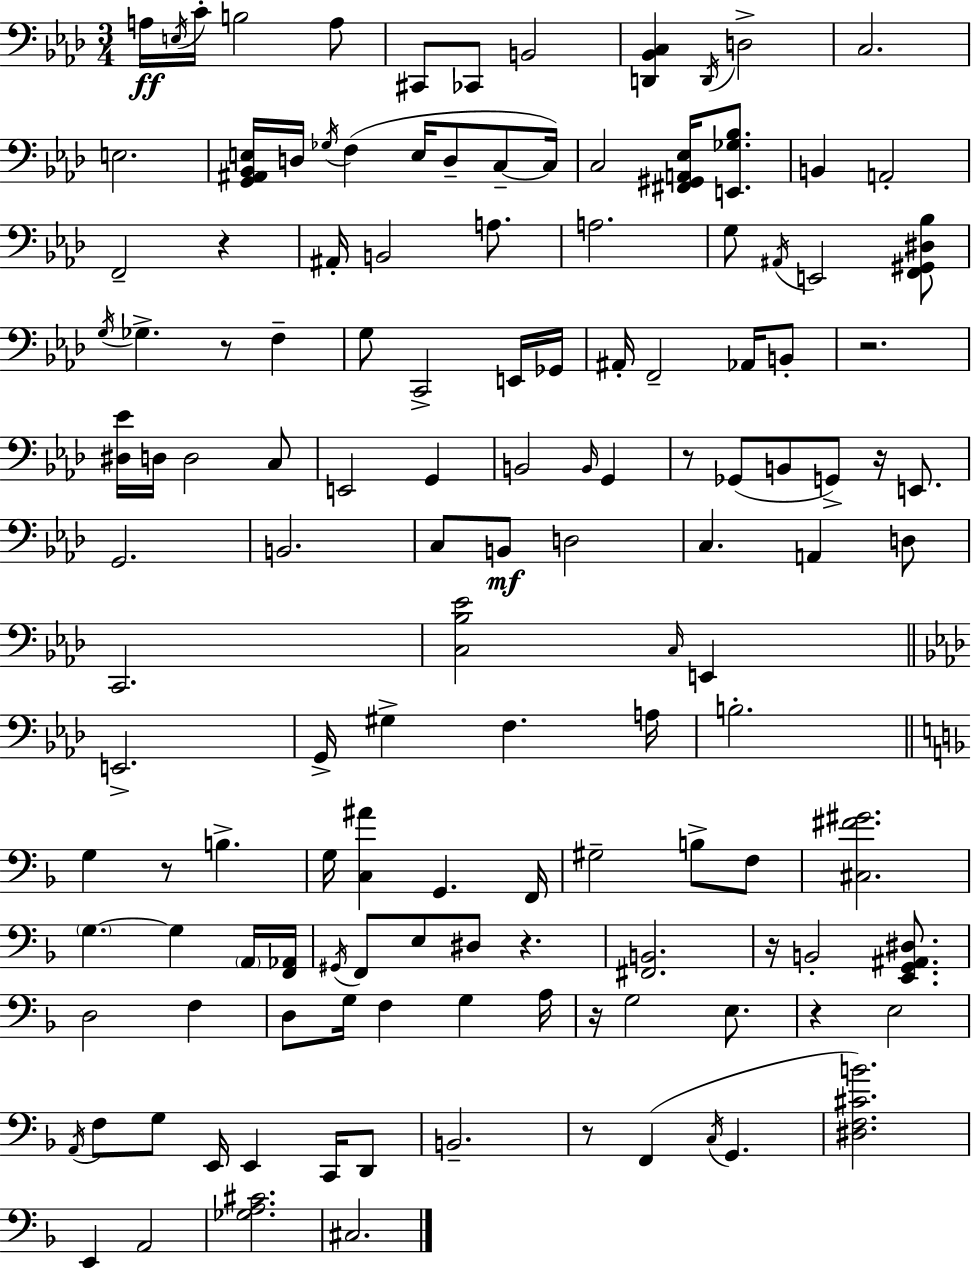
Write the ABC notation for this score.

X:1
T:
M:3/4
L:1/8
K:Ab clef=bass
!ff!=A,/2 {/=E,/2} .C/2 =B,4 =A, | ^C,, _C,, =B,,4 | [=D,,B,,C,]2 {/=D,,/2} !accent!=D,4 | C,6 |
=E,6 | [G,,^A,,B,,=E,]/2 =D,/2 {/_G,/2} (F,2 =E,/2 !tenuto!=D, !tenuto!C,- C,/2) | C,4 [^F,,^G,,=A,,E,]/2 [=E,,_G,B,]3/2 | =B,,2 .=A,,4 |
!tenuto!F,,4 z2 | .^A,,/2 =B,,4 =A,3/2 | =A,6 | G, {/^A,,/2} =E,,4 [F,,^G,,^D,B,] |
{/G,/2} !accent!_G,3 z !tenuto!F,2 | G, !accent!C,,4 =E,,/2 _G,,/2 | .^A,,/2 !tenuto!F,,4 _A,,/2 .=B,, | z6 |
[^D,E]/2 =D,/2 =D,4 C, | =E,,4 G,,2 | =B,,4 {=B,,/2} G,,2 | z (_G,, =B,, !accent!=G,,) z/2 =E,,3/2 |
G,,6 | =B,,6 | C, !mf!=B,, =D,4 | C,3 =A,,2 =D, |
C,,6 | [C,B,E]4 {C,/2} =E,,2 ||
K:Ab clef=bass
!accent!=E,,6 | !accent!G,,/2 !accent!^G,2 F,3 =A,/2 | .=B,6 ||
K:F clef=bass
G,2 z !accent!=B,3 | G,/2 [C,^A]2 G,,3 F,,/2 | !tenuto!^G,4 !accent!=B, F, | [^C,^F^G]6 |
G,3- G,2 A,,/2 [F,,_A,,]/2 | {/^G,,/2} F,, E, ^D, z3 | [^F,,=B,,]6 | z/2 .=B,,4 [E,,G,,^A,,^D,]3/2 |
D,4 F,2 | D, G,/2 F,2 G,2 A,/2 | z/2 G,4 E,3/2 | z2 E,4 |
{/A,,/2} F, G, E,,/2 E,,2 C,,/2 D,, | !tenuto!=B,,6 | z (F,,2 {/C,/2} G,,3 | [^D,F,^C=B]6) |
E,,2 A,,4 | [_G,A,^C]6 | ^C,6 |]